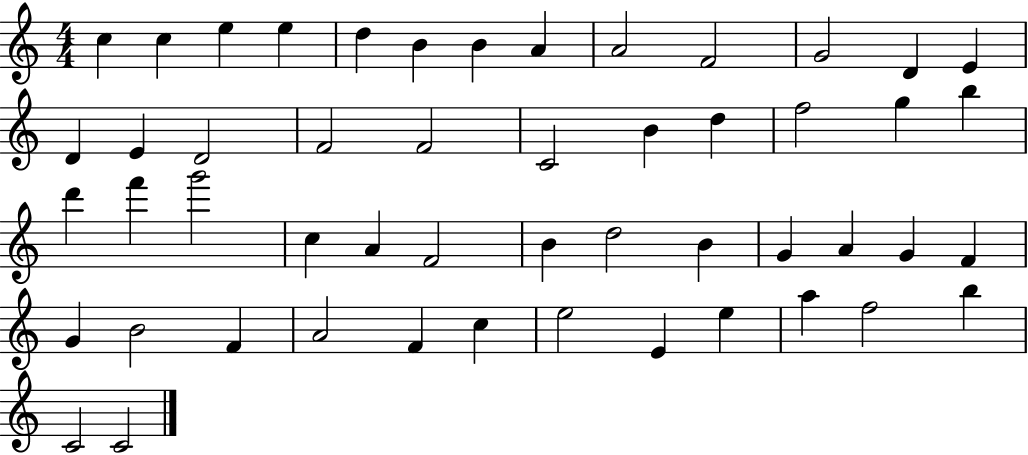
{
  \clef treble
  \numericTimeSignature
  \time 4/4
  \key c \major
  c''4 c''4 e''4 e''4 | d''4 b'4 b'4 a'4 | a'2 f'2 | g'2 d'4 e'4 | \break d'4 e'4 d'2 | f'2 f'2 | c'2 b'4 d''4 | f''2 g''4 b''4 | \break d'''4 f'''4 g'''2 | c''4 a'4 f'2 | b'4 d''2 b'4 | g'4 a'4 g'4 f'4 | \break g'4 b'2 f'4 | a'2 f'4 c''4 | e''2 e'4 e''4 | a''4 f''2 b''4 | \break c'2 c'2 | \bar "|."
}